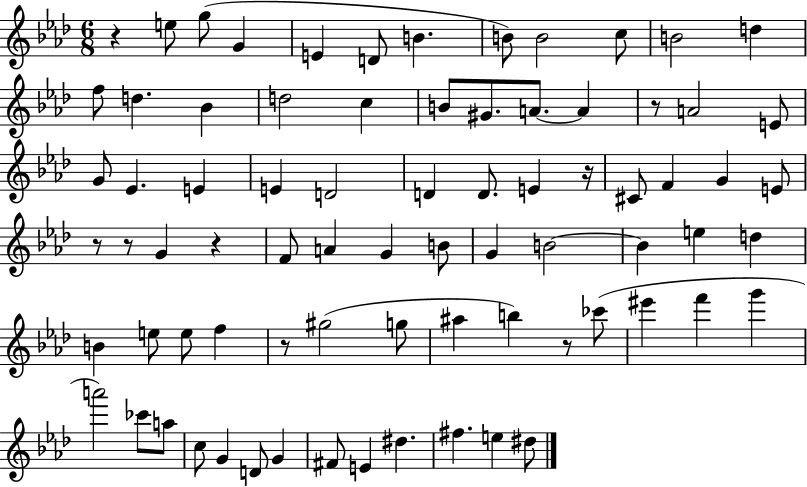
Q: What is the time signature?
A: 6/8